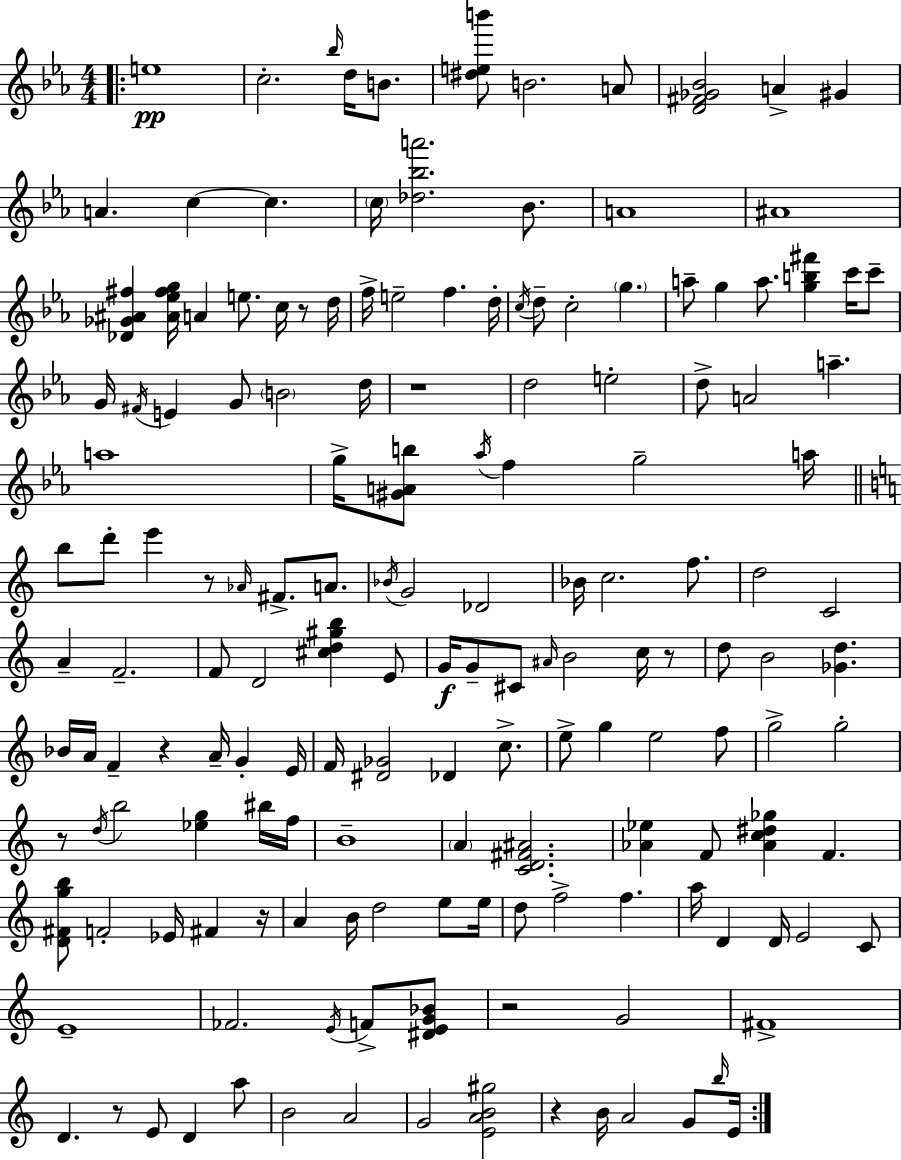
{
  \clef treble
  \numericTimeSignature
  \time 4/4
  \key c \minor
  \repeat volta 2 { \bar ".|:" e''1\pp | c''2.-. \grace { bes''16 } d''16 b'8. | <dis'' e'' b'''>8 b'2. a'8 | <d' fis' ges' bes'>2 a'4-> gis'4 | \break a'4. c''4~ c''4. | \parenthesize c''16 <des'' bes'' a'''>2. bes'8. | a'1 | ais'1 | \break <des' ges' ais' fis''>4 <ais' ees'' fis'' g''>16 a'4 e''8. c''16 r8 d''16 | f''16-> e''2-- f''4. d''16-. | \acciaccatura { c''16 } d''8-- c''2-. \parenthesize g''4. | a''8-- g''4 a''8. <g'' b'' fis'''>4 c'''16 c'''8-- | \break g'16 \acciaccatura { fis'16 } e'4 g'8 \parenthesize b'2 d''16 | r1 | d''2 e''2-. | d''8-> a'2 a''4.-- | \break a''1 | g''16-> <gis' a' b''>8 \acciaccatura { aes''16 } f''4 g''2-- a''16 | \bar "||" \break \key c \major b''8 d'''8-. e'''4 r8 \grace { aes'16 } fis'8.-> a'8. | \acciaccatura { bes'16 } g'2 des'2 | bes'16 c''2. f''8. | d''2 c'2 | \break a'4-- f'2.-- | f'8 d'2 <cis'' d'' gis'' b''>4 e'8 | g'16\f g'8-- cis'8 \grace { ais'16 } b'2 c''16 r8 | d''8 b'2 <ges' d''>4. | \break bes'16 a'16 f'4-- r4 a'16-- g'4-. e'16 | f'16 <dis' ges'>2 des'4 c''8.-> | e''8-> g''4 e''2 f''8 | g''2-> g''2-. | \break r8 \acciaccatura { d''16 } b''2 <ees'' g''>4 bis''16 f''16 | b'1-- | \parenthesize a'4 <c' d' fis' ais'>2. | <aes' ees''>4 f'8 <aes' c'' dis'' ges''>4 f'4. | \break <d' fis' g'' b''>8 f'2-. ees'16 fis'4 r16 | a'4 b'16 d''2 e''8 e''16 | d''8 f''2-> f''4. | a''16 d'4 d'16 e'2 c'8 | \break e'1-- | fes'2. \acciaccatura { e'16 } f'8-> <dis' e' g' bes'>8 | r2 g'2 | fis'1-> | \break d'4. r8 e'8 d'4 a''8 | b'2 a'2 | g'2 <e' a' b' gis''>2 | r4 b'16 a'2 g'8 \grace { b''16 } e'16 | \break }
}